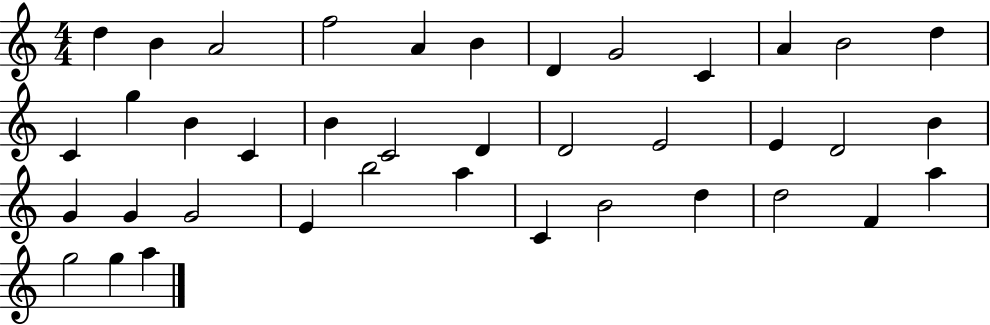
{
  \clef treble
  \numericTimeSignature
  \time 4/4
  \key c \major
  d''4 b'4 a'2 | f''2 a'4 b'4 | d'4 g'2 c'4 | a'4 b'2 d''4 | \break c'4 g''4 b'4 c'4 | b'4 c'2 d'4 | d'2 e'2 | e'4 d'2 b'4 | \break g'4 g'4 g'2 | e'4 b''2 a''4 | c'4 b'2 d''4 | d''2 f'4 a''4 | \break g''2 g''4 a''4 | \bar "|."
}